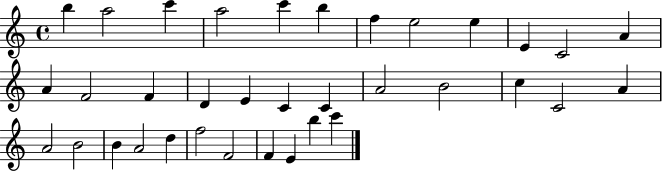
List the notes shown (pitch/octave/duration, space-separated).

B5/q A5/h C6/q A5/h C6/q B5/q F5/q E5/h E5/q E4/q C4/h A4/q A4/q F4/h F4/q D4/q E4/q C4/q C4/q A4/h B4/h C5/q C4/h A4/q A4/h B4/h B4/q A4/h D5/q F5/h F4/h F4/q E4/q B5/q C6/q